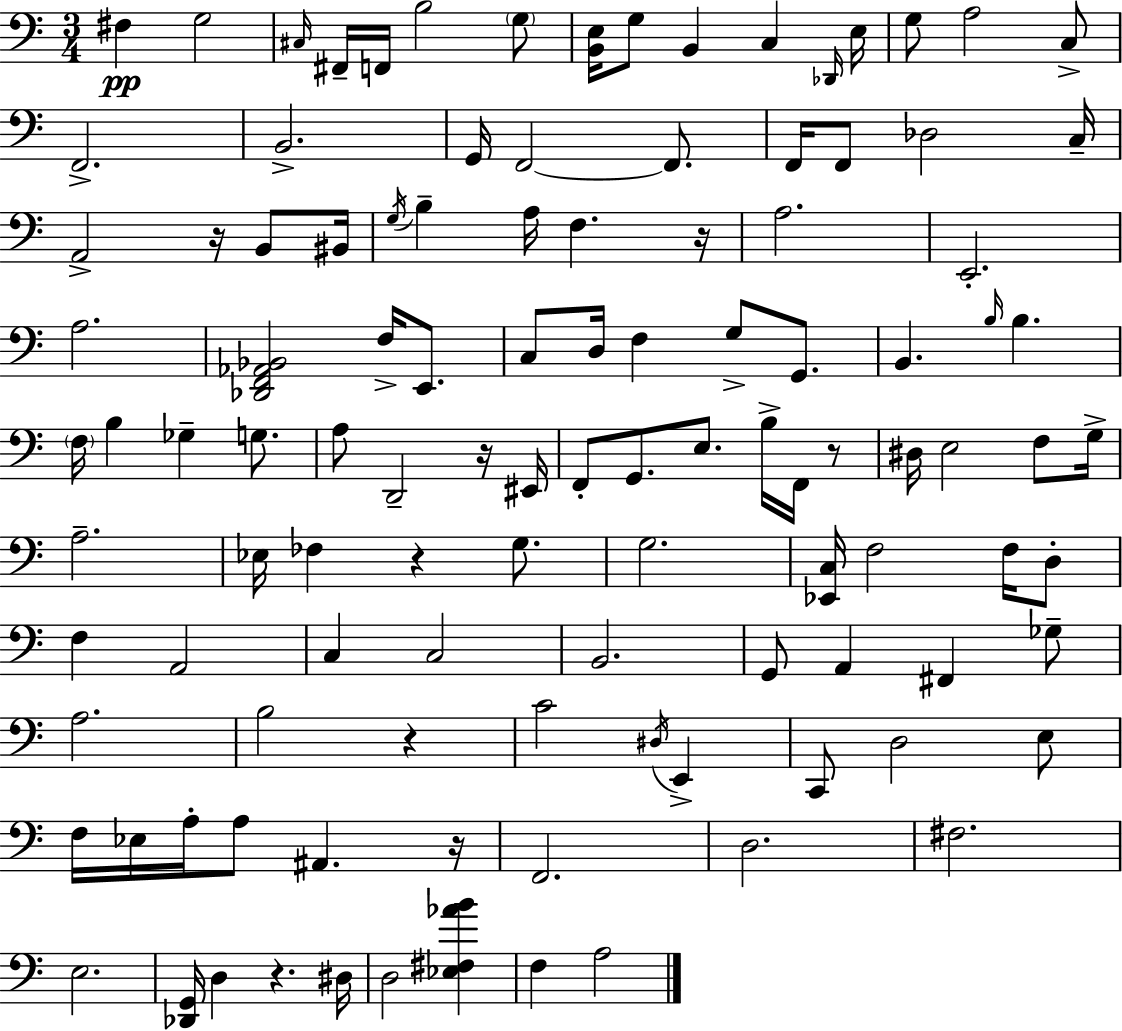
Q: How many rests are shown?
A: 8